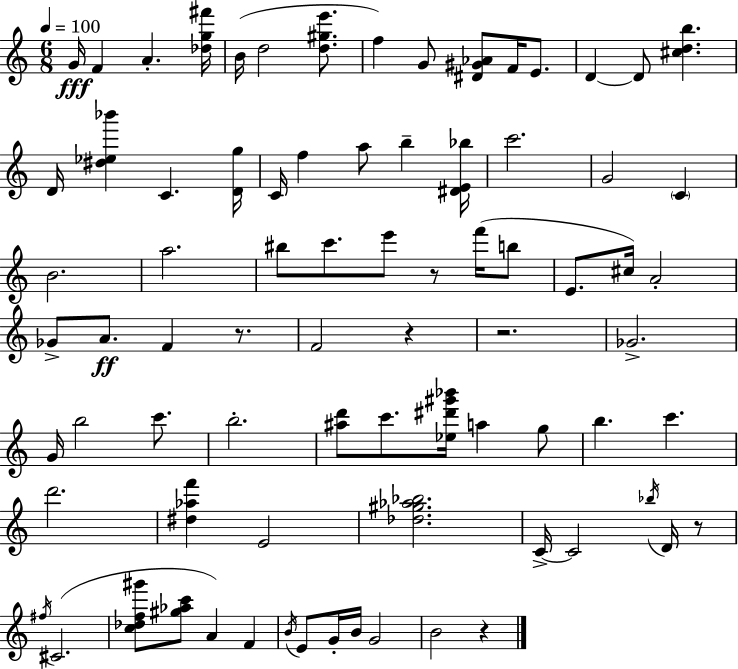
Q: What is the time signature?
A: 6/8